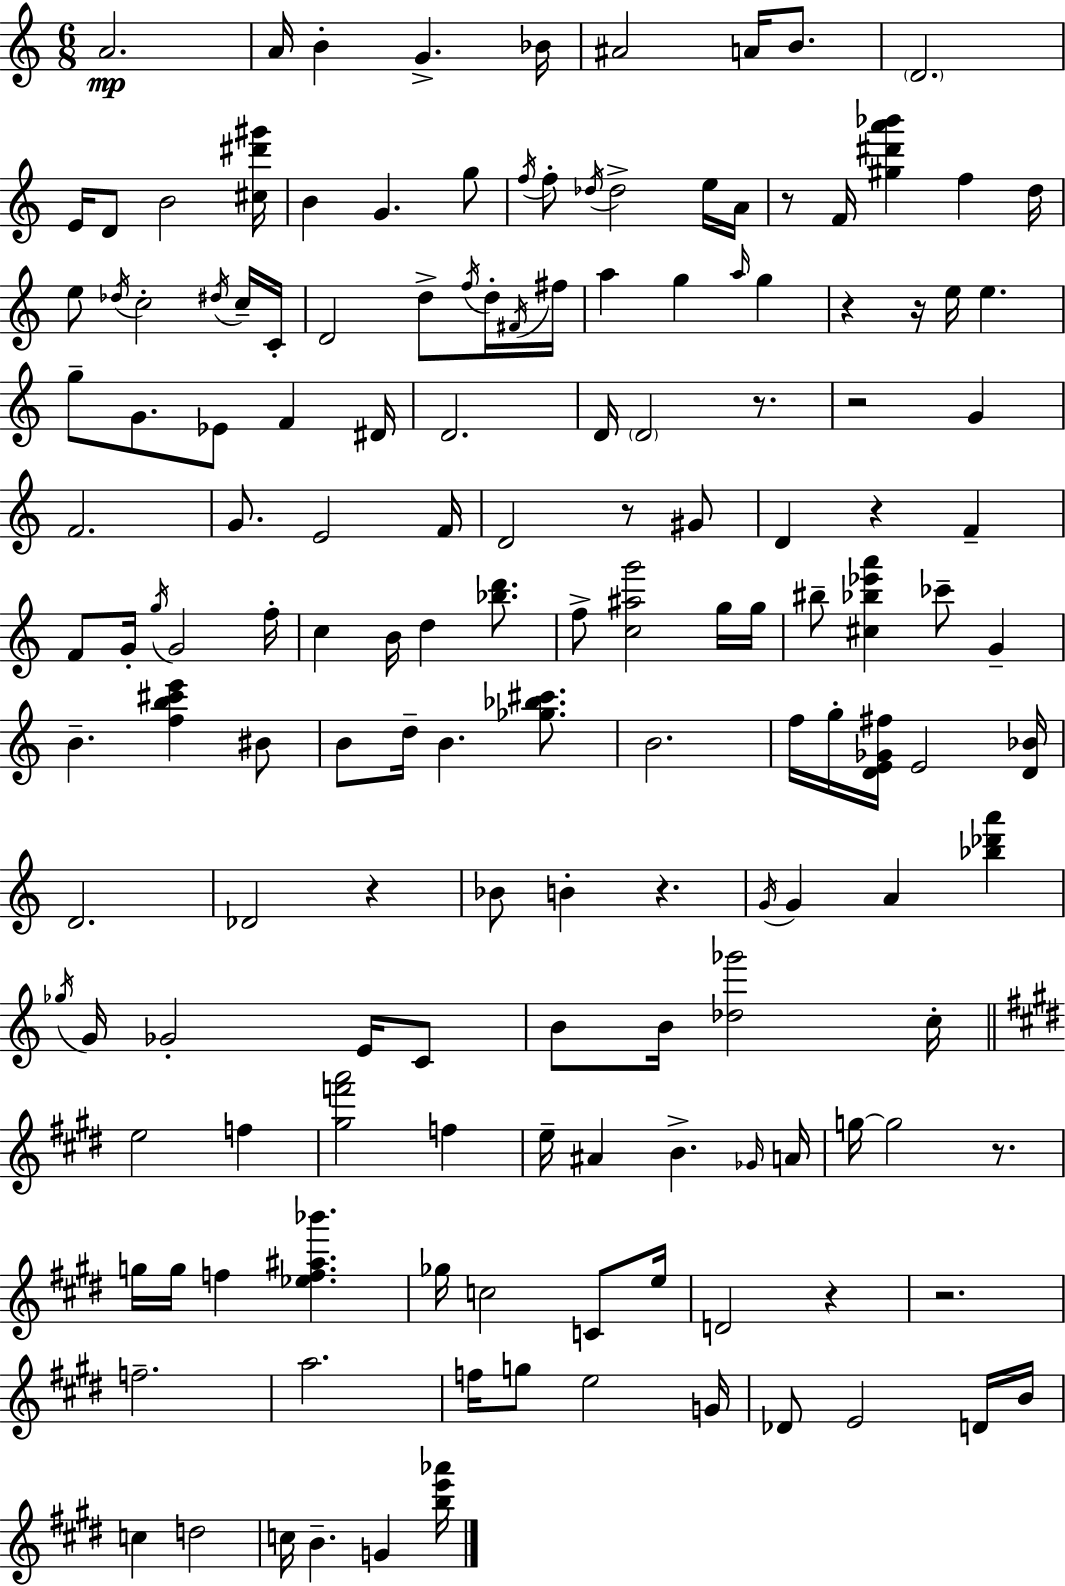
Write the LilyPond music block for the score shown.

{
  \clef treble
  \numericTimeSignature
  \time 6/8
  \key c \major
  a'2.\mp | a'16 b'4-. g'4.-> bes'16 | ais'2 a'16 b'8. | \parenthesize d'2. | \break e'16 d'8 b'2 <cis'' dis''' gis'''>16 | b'4 g'4. g''8 | \acciaccatura { f''16 } f''8-. \acciaccatura { des''16 } des''2-> e''16 a'16 | r8 f'16 <gis'' dis''' a''' bes'''>4 f''4 d''16 | \break e''8 \acciaccatura { des''16 } c''2-. \acciaccatura { dis''16 } c''16-- c'16-. | d'2 d''8-> \acciaccatura { f''16 } d''16-. \acciaccatura { fis'16 } fis''16 | a''4 g''4 \grace { a''16 } g''4 | r4 r16 e''16 e''4. | \break g''8-- g'8. ees'8 f'4 dis'16 | d'2. | d'16 \parenthesize d'2 r8. | r2 g'4 | \break f'2. | g'8. e'2 f'16 | d'2 r8 gis'8 | d'4 r4 f'4-- | \break f'8 g'16-. \acciaccatura { g''16 } g'2 f''16-. | c''4 b'16 d''4 <bes'' d'''>8. | f''8-> <c'' ais'' g'''>2 g''16 g''16 | bis''8-- <cis'' bes'' ees''' a'''>4 ces'''8-- g'4-- | \break b'4.-- <f'' b'' cis''' e'''>4 bis'8 | b'8 d''16-- b'4. <ges'' bes'' cis'''>8. | b'2. | f''16 g''16-. <d' e' ges' fis''>16 e'2 <d' bes'>16 | \break d'2. | des'2 r4 | bes'8 b'4-. r4. | \acciaccatura { g'16 } g'4 a'4 <bes'' des''' a'''>4 | \break \acciaccatura { ges''16 } g'16 ges'2-. e'16 c'8 | b'8 b'16 <des'' ges'''>2 c''16-. | \bar "||" \break \key e \major e''2 f''4 | <gis'' f''' a'''>2 f''4 | e''16-- ais'4 b'4.-> \grace { ges'16 } a'16 | g''16~ g''2 r8. | \break g''16 g''16 f''4 <ees'' f'' ais'' bes'''>4. | ges''16 c''2 c'8 e''16 | d'2 r4 | r2. | \break f''2.-- | a''2. | f''16 g''8 e''2 g'16 | des'8 e'2 d'16 b'16 | \break c''4 d''2 | c''16 b'4.-- g'4 <b'' e''' aes'''>16 | \bar "|."
}